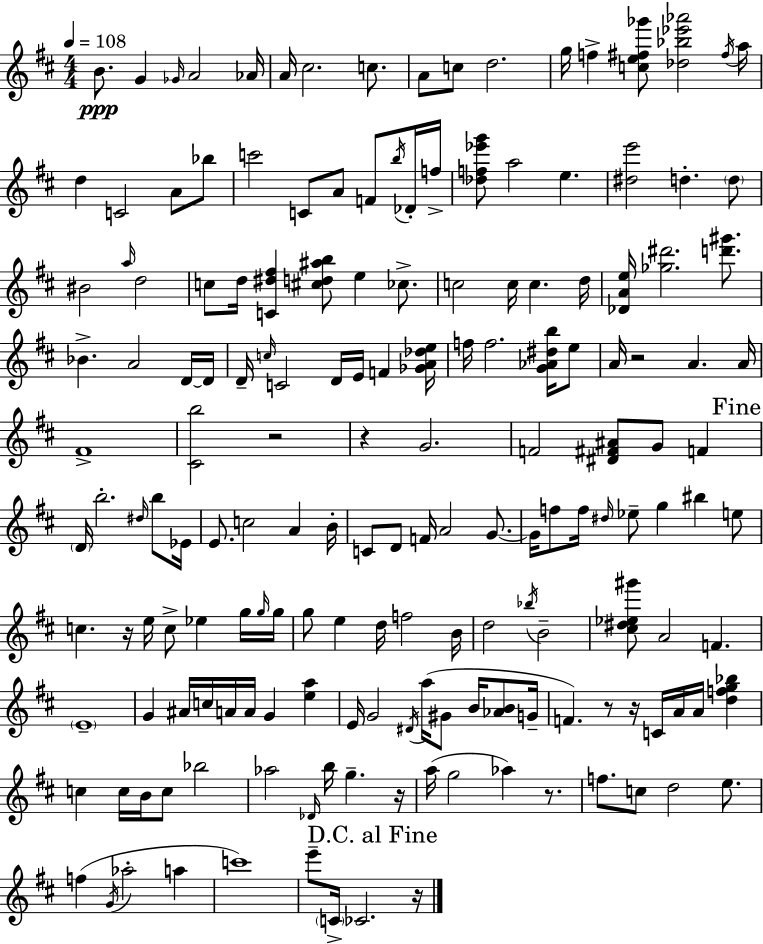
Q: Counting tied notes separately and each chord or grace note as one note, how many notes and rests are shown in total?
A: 169